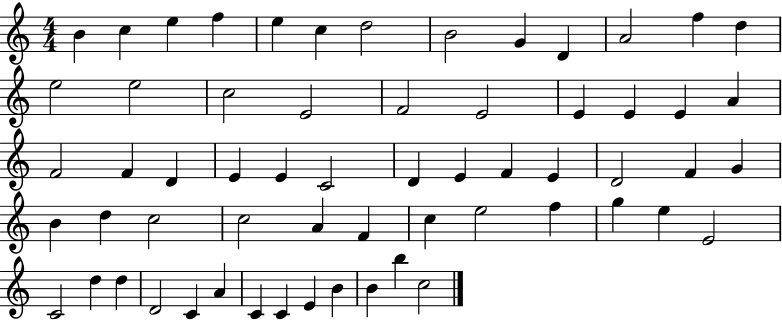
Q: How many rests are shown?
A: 0